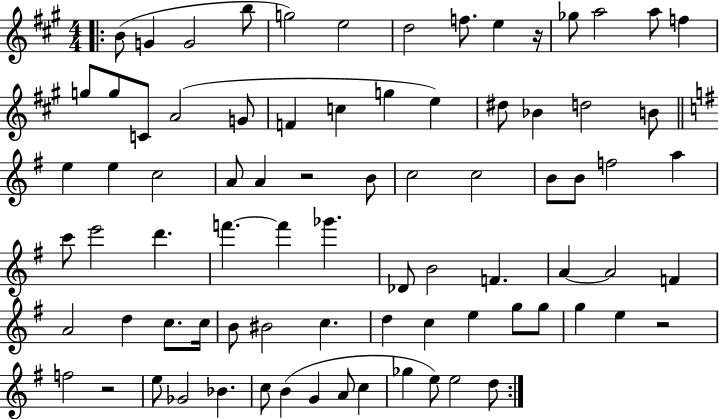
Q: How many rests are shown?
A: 4